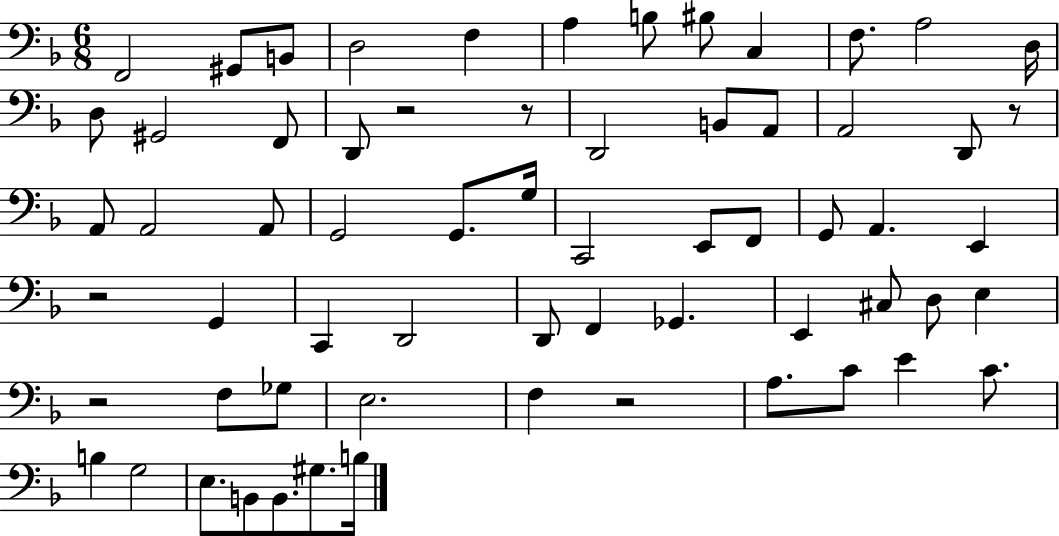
F2/h G#2/e B2/e D3/h F3/q A3/q B3/e B#3/e C3/q F3/e. A3/h D3/s D3/e G#2/h F2/e D2/e R/h R/e D2/h B2/e A2/e A2/h D2/e R/e A2/e A2/h A2/e G2/h G2/e. G3/s C2/h E2/e F2/e G2/e A2/q. E2/q R/h G2/q C2/q D2/h D2/e F2/q Gb2/q. E2/q C#3/e D3/e E3/q R/h F3/e Gb3/e E3/h. F3/q R/h A3/e. C4/e E4/q C4/e. B3/q G3/h E3/e. B2/e B2/e. G#3/e. B3/s